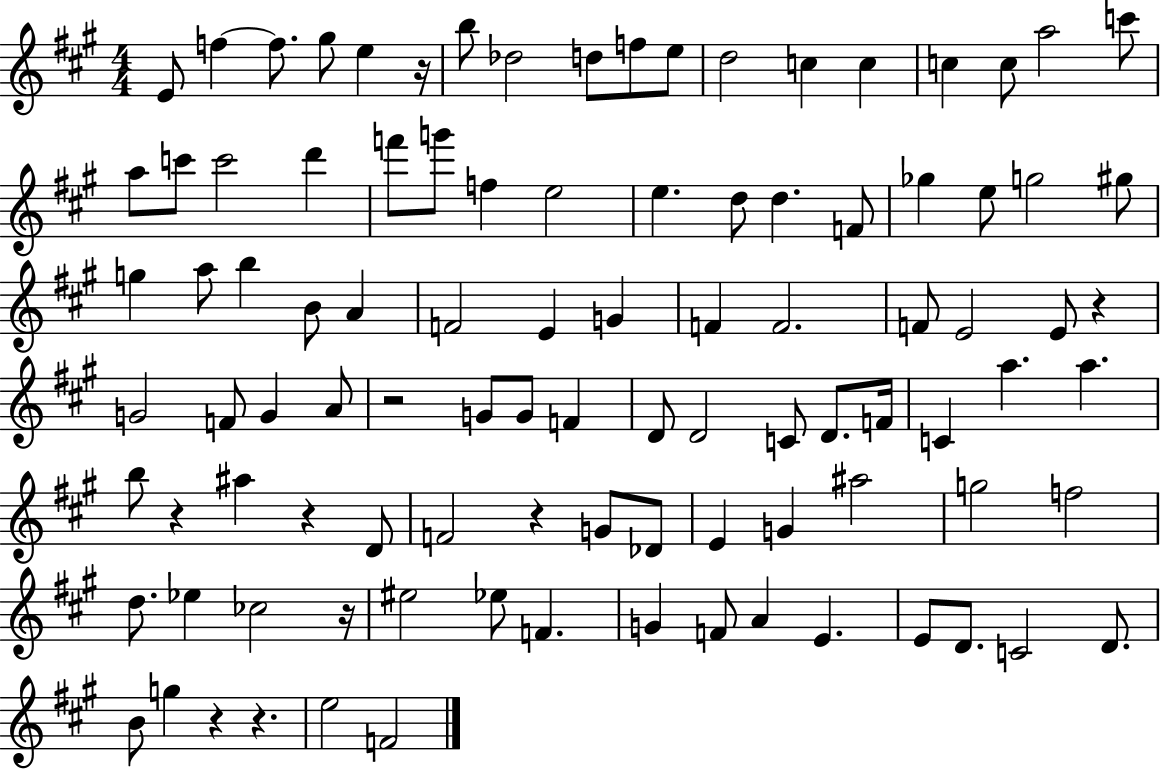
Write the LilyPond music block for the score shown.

{
  \clef treble
  \numericTimeSignature
  \time 4/4
  \key a \major
  e'8 f''4~ f''8. gis''8 e''4 r16 | b''8 des''2 d''8 f''8 e''8 | d''2 c''4 c''4 | c''4 c''8 a''2 c'''8 | \break a''8 c'''8 c'''2 d'''4 | f'''8 g'''8 f''4 e''2 | e''4. d''8 d''4. f'8 | ges''4 e''8 g''2 gis''8 | \break g''4 a''8 b''4 b'8 a'4 | f'2 e'4 g'4 | f'4 f'2. | f'8 e'2 e'8 r4 | \break g'2 f'8 g'4 a'8 | r2 g'8 g'8 f'4 | d'8 d'2 c'8 d'8. f'16 | c'4 a''4. a''4. | \break b''8 r4 ais''4 r4 d'8 | f'2 r4 g'8 des'8 | e'4 g'4 ais''2 | g''2 f''2 | \break d''8. ees''4 ces''2 r16 | eis''2 ees''8 f'4. | g'4 f'8 a'4 e'4. | e'8 d'8. c'2 d'8. | \break b'8 g''4 r4 r4. | e''2 f'2 | \bar "|."
}